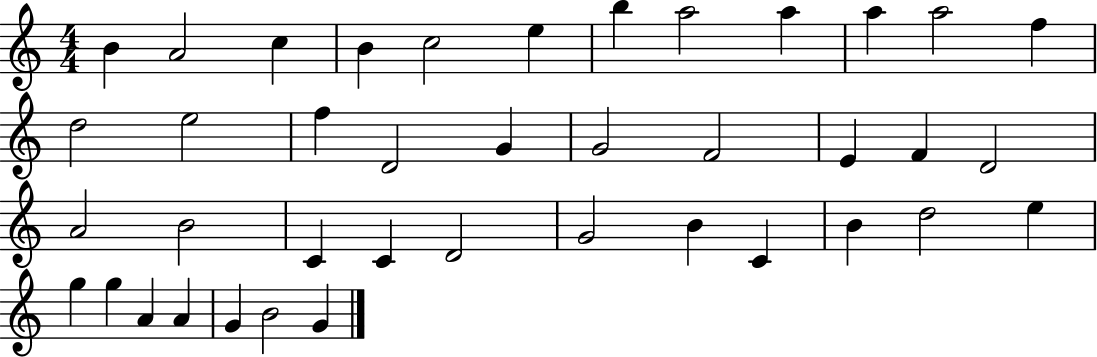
X:1
T:
M:4/4
L:1/8
K:C
B2 A4 c2 | B2 c4 e2 | b2 a4 a2 | a2 a4 f2 |
d4 e4 | f2 D4 G2 | G4 F4 | E2 F2 D4 |
A4 B4 | C2 C2 D4 | G4 B2 C2 | B2 d4 e2 |
g2 g2 A2 A2 | G2 B4 G2 |]